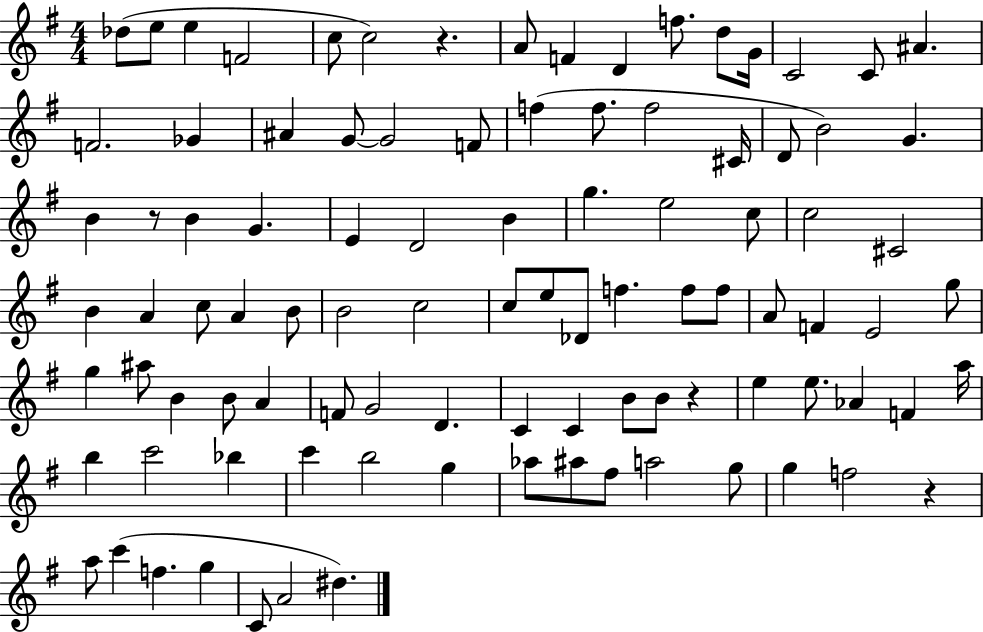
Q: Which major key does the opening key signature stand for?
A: G major